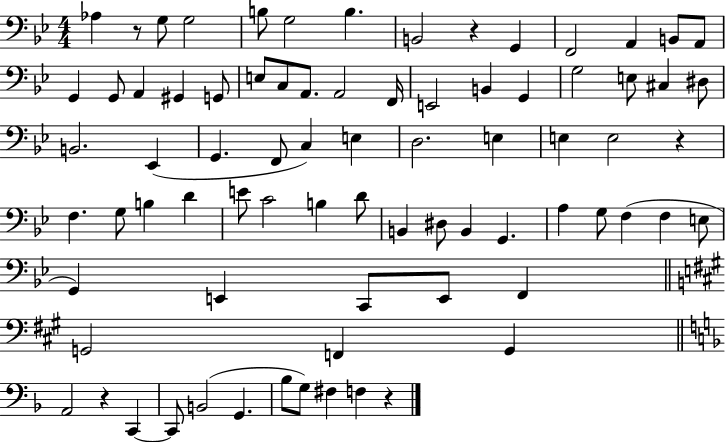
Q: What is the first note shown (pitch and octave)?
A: Ab3